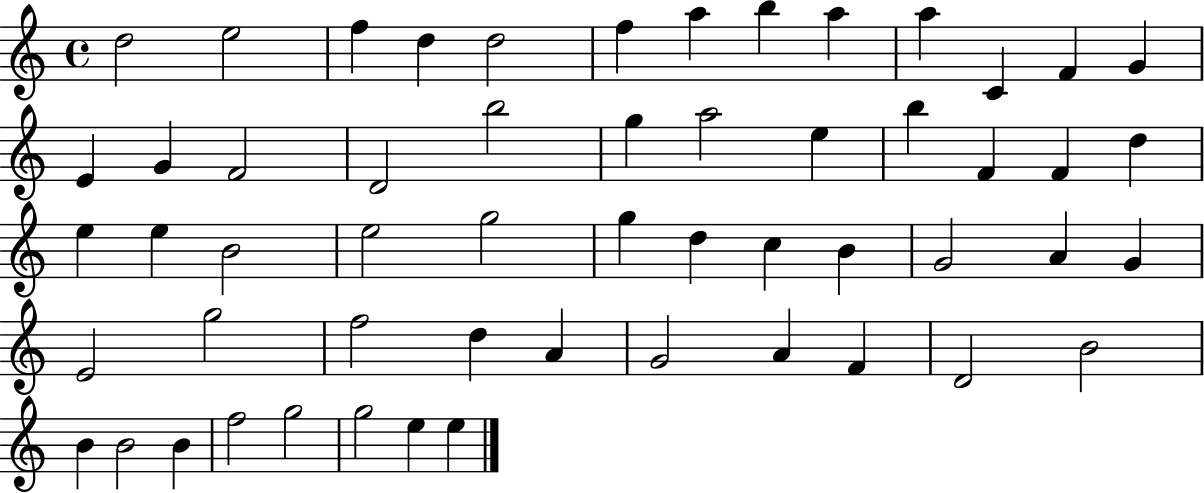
D5/h E5/h F5/q D5/q D5/h F5/q A5/q B5/q A5/q A5/q C4/q F4/q G4/q E4/q G4/q F4/h D4/h B5/h G5/q A5/h E5/q B5/q F4/q F4/q D5/q E5/q E5/q B4/h E5/h G5/h G5/q D5/q C5/q B4/q G4/h A4/q G4/q E4/h G5/h F5/h D5/q A4/q G4/h A4/q F4/q D4/h B4/h B4/q B4/h B4/q F5/h G5/h G5/h E5/q E5/q